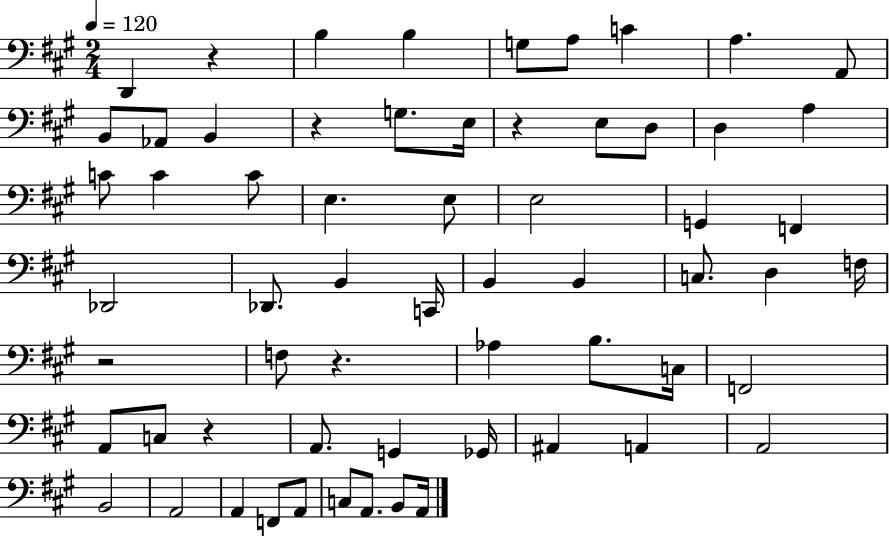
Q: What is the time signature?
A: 2/4